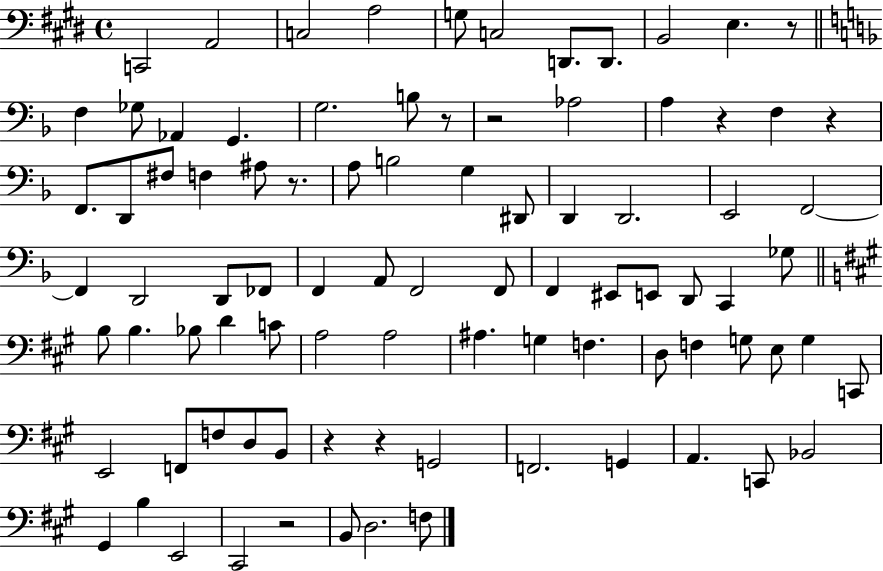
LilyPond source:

{
  \clef bass
  \time 4/4
  \defaultTimeSignature
  \key e \major
  c,2 a,2 | c2 a2 | g8 c2 d,8. d,8. | b,2 e4. r8 | \break \bar "||" \break \key f \major f4 ges8 aes,4 g,4. | g2. b8 r8 | r2 aes2 | a4 r4 f4 r4 | \break f,8. d,8 fis8 f4 ais8 r8. | a8 b2 g4 dis,8 | d,4 d,2. | e,2 f,2~ | \break f,4 d,2 d,8 fes,8 | f,4 a,8 f,2 f,8 | f,4 eis,8 e,8 d,8 c,4 ges8 | \bar "||" \break \key a \major b8 b4. bes8 d'4 c'8 | a2 a2 | ais4. g4 f4. | d8 f4 g8 e8 g4 c,8 | \break e,2 f,8 f8 d8 b,8 | r4 r4 g,2 | f,2. g,4 | a,4. c,8 bes,2 | \break gis,4 b4 e,2 | cis,2 r2 | b,8 d2. f8 | \bar "|."
}